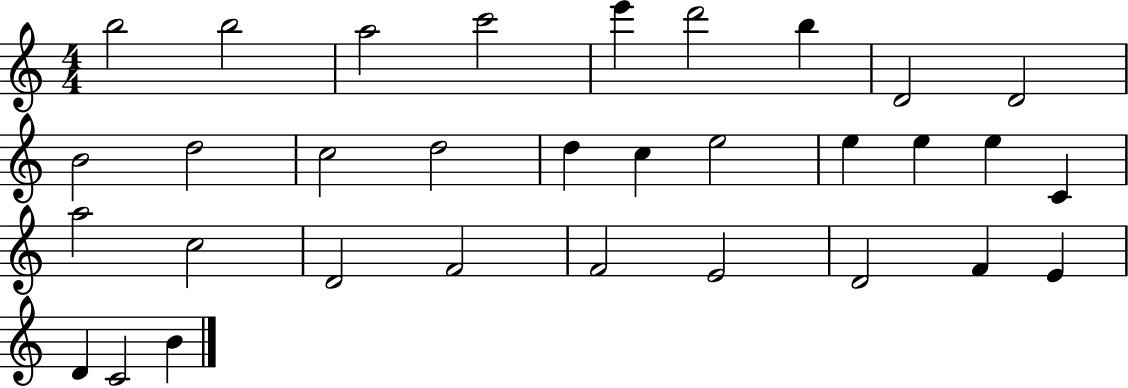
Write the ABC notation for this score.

X:1
T:
M:4/4
L:1/8
K:C
b4 b4 | a4 c'4 | e'2 d'4 b2 | D4 D4 |
B4 d4 | c4 d4 | d2 c2 e4 | e2 e2 e2 C2 |
a4 c4 | D4 F4 | F4 E4 | D4 F2 E2 |
D2 C4 B2 |]